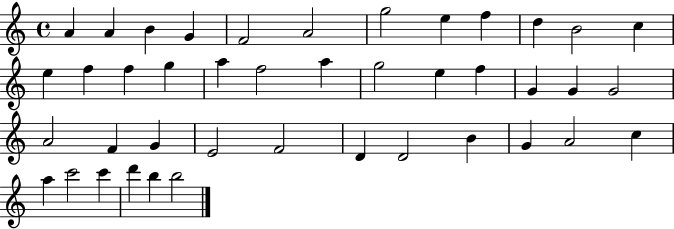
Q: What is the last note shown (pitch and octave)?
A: B5